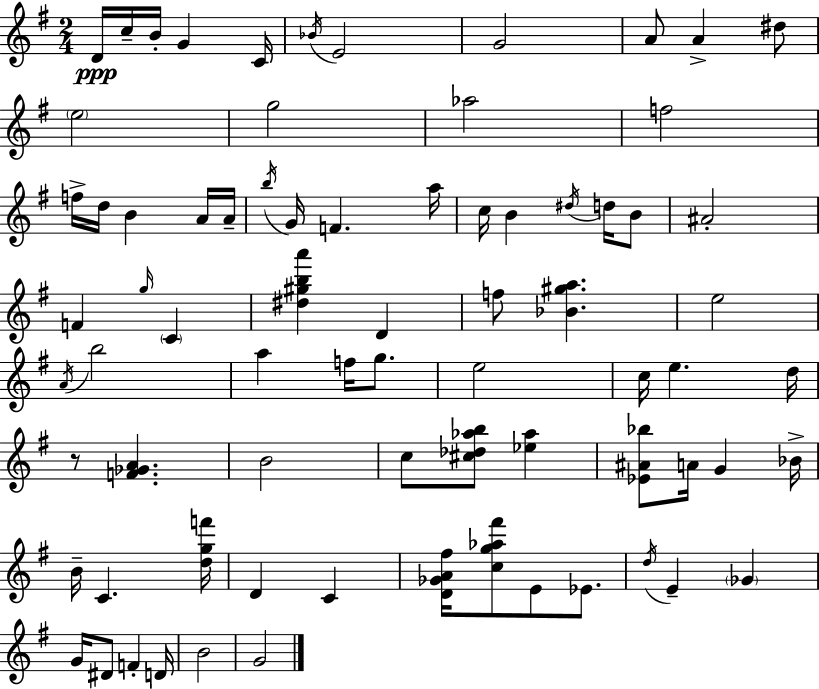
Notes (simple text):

D4/s C5/s B4/s G4/q C4/s {Bb4/s} E4/h G4/h A4/e A4/q D#5/e E5/h G5/h Ab5/h F5/h F5/s D5/s B4/q A4/s A4/s {B5/s} G4/s F4/q. A5/s C5/s B4/q {D#5/s} D5/s B4/e A#4/h F4/q {G5/s} C4/q [D#5,G#5,B5,A6]/q D4/q F5/e [Bb4,G#5,A5]/q. E5/h {A4/s} B5/h A5/q F5/s G5/e. E5/h C5/s E5/q. D5/s R/e [F4,Gb4,A4]/q. B4/h C5/e [C#5,Db5,Ab5,B5]/e [Eb5,Ab5]/q [Eb4,A#4,Bb5]/e A4/s G4/q Bb4/s B4/s C4/q. [D5,G5,F6]/s D4/q C4/q [D4,Gb4,A4,F#5]/s [C5,G5,Ab5,F#6]/e E4/e Eb4/e. {D5/s} E4/q Gb4/q G4/s D#4/e F4/q D4/s B4/h G4/h